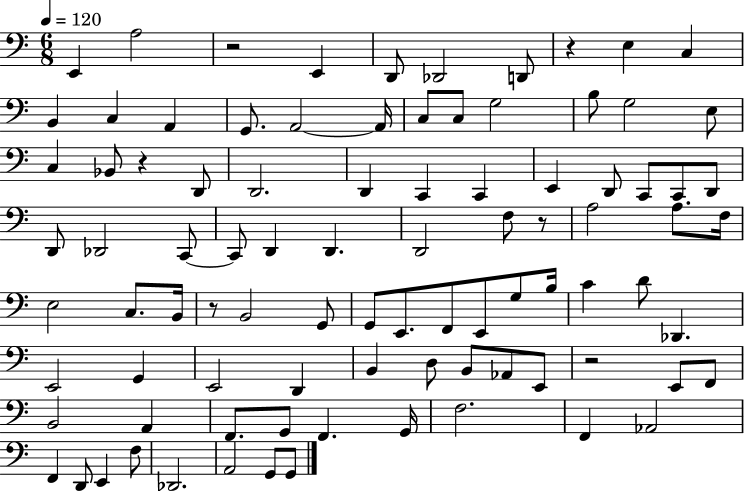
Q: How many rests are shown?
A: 6